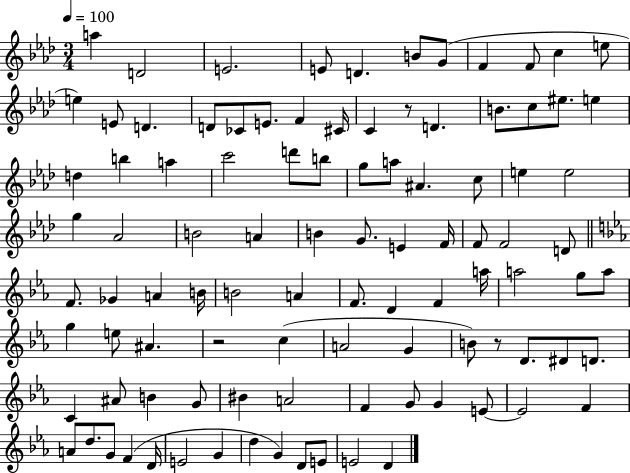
{
  \clef treble
  \numericTimeSignature
  \time 3/4
  \key aes \major
  \tempo 4 = 100
  a''4 d'2 | e'2. | e'8 d'4. b'8 g'8( | f'4 f'8 c''4 e''8 | \break e''4) e'8 d'4. | d'8 ces'8 e'8. f'4 cis'16 | c'4 r8 d'4. | b'8. c''8 eis''8. e''4 | \break d''4 b''4 a''4 | c'''2 d'''8 b''8 | g''8 a''8 ais'4. c''8 | e''4 e''2 | \break g''4 aes'2 | b'2 a'4 | b'4 g'8. e'4 f'16 | f'8 f'2 d'8 | \break \bar "||" \break \key c \minor f'8. ges'4 a'4 b'16 | b'2 a'4 | f'8. d'4 f'4 a''16 | a''2 g''8 a''8 | \break g''4 e''8 ais'4. | r2 c''4( | a'2 g'4 | b'8) r8 d'8. dis'8 d'8. | \break c'4 ais'8 b'4 g'8 | bis'4 a'2 | f'4 g'8 g'4 e'8~ | e'2 f'4 | \break a'8 d''8. g'8 f'4( d'16 | e'2 g'4 | d''4 g'4) d'8 e'8 | e'2 d'4 | \break \bar "|."
}